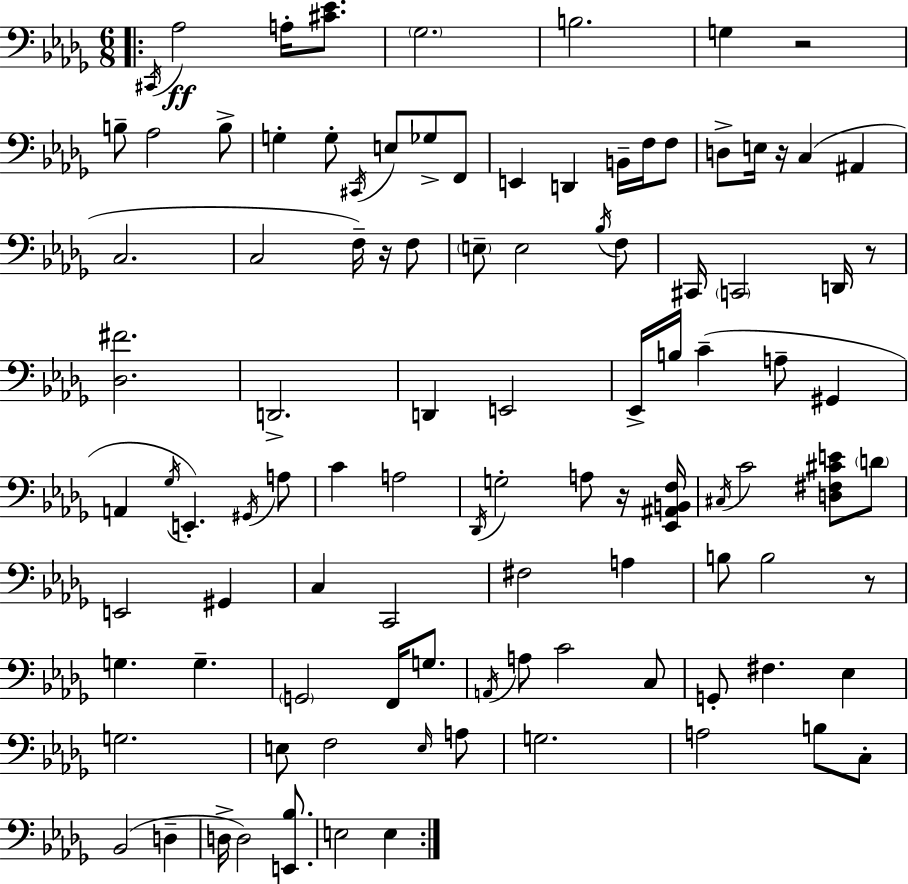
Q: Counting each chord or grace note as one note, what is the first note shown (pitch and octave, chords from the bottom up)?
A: C#2